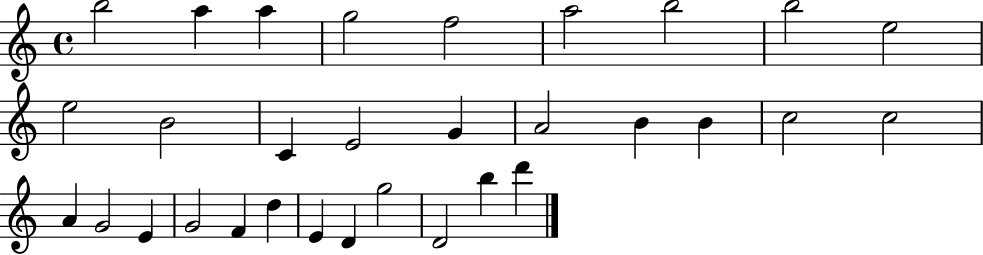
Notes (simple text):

B5/h A5/q A5/q G5/h F5/h A5/h B5/h B5/h E5/h E5/h B4/h C4/q E4/h G4/q A4/h B4/q B4/q C5/h C5/h A4/q G4/h E4/q G4/h F4/q D5/q E4/q D4/q G5/h D4/h B5/q D6/q